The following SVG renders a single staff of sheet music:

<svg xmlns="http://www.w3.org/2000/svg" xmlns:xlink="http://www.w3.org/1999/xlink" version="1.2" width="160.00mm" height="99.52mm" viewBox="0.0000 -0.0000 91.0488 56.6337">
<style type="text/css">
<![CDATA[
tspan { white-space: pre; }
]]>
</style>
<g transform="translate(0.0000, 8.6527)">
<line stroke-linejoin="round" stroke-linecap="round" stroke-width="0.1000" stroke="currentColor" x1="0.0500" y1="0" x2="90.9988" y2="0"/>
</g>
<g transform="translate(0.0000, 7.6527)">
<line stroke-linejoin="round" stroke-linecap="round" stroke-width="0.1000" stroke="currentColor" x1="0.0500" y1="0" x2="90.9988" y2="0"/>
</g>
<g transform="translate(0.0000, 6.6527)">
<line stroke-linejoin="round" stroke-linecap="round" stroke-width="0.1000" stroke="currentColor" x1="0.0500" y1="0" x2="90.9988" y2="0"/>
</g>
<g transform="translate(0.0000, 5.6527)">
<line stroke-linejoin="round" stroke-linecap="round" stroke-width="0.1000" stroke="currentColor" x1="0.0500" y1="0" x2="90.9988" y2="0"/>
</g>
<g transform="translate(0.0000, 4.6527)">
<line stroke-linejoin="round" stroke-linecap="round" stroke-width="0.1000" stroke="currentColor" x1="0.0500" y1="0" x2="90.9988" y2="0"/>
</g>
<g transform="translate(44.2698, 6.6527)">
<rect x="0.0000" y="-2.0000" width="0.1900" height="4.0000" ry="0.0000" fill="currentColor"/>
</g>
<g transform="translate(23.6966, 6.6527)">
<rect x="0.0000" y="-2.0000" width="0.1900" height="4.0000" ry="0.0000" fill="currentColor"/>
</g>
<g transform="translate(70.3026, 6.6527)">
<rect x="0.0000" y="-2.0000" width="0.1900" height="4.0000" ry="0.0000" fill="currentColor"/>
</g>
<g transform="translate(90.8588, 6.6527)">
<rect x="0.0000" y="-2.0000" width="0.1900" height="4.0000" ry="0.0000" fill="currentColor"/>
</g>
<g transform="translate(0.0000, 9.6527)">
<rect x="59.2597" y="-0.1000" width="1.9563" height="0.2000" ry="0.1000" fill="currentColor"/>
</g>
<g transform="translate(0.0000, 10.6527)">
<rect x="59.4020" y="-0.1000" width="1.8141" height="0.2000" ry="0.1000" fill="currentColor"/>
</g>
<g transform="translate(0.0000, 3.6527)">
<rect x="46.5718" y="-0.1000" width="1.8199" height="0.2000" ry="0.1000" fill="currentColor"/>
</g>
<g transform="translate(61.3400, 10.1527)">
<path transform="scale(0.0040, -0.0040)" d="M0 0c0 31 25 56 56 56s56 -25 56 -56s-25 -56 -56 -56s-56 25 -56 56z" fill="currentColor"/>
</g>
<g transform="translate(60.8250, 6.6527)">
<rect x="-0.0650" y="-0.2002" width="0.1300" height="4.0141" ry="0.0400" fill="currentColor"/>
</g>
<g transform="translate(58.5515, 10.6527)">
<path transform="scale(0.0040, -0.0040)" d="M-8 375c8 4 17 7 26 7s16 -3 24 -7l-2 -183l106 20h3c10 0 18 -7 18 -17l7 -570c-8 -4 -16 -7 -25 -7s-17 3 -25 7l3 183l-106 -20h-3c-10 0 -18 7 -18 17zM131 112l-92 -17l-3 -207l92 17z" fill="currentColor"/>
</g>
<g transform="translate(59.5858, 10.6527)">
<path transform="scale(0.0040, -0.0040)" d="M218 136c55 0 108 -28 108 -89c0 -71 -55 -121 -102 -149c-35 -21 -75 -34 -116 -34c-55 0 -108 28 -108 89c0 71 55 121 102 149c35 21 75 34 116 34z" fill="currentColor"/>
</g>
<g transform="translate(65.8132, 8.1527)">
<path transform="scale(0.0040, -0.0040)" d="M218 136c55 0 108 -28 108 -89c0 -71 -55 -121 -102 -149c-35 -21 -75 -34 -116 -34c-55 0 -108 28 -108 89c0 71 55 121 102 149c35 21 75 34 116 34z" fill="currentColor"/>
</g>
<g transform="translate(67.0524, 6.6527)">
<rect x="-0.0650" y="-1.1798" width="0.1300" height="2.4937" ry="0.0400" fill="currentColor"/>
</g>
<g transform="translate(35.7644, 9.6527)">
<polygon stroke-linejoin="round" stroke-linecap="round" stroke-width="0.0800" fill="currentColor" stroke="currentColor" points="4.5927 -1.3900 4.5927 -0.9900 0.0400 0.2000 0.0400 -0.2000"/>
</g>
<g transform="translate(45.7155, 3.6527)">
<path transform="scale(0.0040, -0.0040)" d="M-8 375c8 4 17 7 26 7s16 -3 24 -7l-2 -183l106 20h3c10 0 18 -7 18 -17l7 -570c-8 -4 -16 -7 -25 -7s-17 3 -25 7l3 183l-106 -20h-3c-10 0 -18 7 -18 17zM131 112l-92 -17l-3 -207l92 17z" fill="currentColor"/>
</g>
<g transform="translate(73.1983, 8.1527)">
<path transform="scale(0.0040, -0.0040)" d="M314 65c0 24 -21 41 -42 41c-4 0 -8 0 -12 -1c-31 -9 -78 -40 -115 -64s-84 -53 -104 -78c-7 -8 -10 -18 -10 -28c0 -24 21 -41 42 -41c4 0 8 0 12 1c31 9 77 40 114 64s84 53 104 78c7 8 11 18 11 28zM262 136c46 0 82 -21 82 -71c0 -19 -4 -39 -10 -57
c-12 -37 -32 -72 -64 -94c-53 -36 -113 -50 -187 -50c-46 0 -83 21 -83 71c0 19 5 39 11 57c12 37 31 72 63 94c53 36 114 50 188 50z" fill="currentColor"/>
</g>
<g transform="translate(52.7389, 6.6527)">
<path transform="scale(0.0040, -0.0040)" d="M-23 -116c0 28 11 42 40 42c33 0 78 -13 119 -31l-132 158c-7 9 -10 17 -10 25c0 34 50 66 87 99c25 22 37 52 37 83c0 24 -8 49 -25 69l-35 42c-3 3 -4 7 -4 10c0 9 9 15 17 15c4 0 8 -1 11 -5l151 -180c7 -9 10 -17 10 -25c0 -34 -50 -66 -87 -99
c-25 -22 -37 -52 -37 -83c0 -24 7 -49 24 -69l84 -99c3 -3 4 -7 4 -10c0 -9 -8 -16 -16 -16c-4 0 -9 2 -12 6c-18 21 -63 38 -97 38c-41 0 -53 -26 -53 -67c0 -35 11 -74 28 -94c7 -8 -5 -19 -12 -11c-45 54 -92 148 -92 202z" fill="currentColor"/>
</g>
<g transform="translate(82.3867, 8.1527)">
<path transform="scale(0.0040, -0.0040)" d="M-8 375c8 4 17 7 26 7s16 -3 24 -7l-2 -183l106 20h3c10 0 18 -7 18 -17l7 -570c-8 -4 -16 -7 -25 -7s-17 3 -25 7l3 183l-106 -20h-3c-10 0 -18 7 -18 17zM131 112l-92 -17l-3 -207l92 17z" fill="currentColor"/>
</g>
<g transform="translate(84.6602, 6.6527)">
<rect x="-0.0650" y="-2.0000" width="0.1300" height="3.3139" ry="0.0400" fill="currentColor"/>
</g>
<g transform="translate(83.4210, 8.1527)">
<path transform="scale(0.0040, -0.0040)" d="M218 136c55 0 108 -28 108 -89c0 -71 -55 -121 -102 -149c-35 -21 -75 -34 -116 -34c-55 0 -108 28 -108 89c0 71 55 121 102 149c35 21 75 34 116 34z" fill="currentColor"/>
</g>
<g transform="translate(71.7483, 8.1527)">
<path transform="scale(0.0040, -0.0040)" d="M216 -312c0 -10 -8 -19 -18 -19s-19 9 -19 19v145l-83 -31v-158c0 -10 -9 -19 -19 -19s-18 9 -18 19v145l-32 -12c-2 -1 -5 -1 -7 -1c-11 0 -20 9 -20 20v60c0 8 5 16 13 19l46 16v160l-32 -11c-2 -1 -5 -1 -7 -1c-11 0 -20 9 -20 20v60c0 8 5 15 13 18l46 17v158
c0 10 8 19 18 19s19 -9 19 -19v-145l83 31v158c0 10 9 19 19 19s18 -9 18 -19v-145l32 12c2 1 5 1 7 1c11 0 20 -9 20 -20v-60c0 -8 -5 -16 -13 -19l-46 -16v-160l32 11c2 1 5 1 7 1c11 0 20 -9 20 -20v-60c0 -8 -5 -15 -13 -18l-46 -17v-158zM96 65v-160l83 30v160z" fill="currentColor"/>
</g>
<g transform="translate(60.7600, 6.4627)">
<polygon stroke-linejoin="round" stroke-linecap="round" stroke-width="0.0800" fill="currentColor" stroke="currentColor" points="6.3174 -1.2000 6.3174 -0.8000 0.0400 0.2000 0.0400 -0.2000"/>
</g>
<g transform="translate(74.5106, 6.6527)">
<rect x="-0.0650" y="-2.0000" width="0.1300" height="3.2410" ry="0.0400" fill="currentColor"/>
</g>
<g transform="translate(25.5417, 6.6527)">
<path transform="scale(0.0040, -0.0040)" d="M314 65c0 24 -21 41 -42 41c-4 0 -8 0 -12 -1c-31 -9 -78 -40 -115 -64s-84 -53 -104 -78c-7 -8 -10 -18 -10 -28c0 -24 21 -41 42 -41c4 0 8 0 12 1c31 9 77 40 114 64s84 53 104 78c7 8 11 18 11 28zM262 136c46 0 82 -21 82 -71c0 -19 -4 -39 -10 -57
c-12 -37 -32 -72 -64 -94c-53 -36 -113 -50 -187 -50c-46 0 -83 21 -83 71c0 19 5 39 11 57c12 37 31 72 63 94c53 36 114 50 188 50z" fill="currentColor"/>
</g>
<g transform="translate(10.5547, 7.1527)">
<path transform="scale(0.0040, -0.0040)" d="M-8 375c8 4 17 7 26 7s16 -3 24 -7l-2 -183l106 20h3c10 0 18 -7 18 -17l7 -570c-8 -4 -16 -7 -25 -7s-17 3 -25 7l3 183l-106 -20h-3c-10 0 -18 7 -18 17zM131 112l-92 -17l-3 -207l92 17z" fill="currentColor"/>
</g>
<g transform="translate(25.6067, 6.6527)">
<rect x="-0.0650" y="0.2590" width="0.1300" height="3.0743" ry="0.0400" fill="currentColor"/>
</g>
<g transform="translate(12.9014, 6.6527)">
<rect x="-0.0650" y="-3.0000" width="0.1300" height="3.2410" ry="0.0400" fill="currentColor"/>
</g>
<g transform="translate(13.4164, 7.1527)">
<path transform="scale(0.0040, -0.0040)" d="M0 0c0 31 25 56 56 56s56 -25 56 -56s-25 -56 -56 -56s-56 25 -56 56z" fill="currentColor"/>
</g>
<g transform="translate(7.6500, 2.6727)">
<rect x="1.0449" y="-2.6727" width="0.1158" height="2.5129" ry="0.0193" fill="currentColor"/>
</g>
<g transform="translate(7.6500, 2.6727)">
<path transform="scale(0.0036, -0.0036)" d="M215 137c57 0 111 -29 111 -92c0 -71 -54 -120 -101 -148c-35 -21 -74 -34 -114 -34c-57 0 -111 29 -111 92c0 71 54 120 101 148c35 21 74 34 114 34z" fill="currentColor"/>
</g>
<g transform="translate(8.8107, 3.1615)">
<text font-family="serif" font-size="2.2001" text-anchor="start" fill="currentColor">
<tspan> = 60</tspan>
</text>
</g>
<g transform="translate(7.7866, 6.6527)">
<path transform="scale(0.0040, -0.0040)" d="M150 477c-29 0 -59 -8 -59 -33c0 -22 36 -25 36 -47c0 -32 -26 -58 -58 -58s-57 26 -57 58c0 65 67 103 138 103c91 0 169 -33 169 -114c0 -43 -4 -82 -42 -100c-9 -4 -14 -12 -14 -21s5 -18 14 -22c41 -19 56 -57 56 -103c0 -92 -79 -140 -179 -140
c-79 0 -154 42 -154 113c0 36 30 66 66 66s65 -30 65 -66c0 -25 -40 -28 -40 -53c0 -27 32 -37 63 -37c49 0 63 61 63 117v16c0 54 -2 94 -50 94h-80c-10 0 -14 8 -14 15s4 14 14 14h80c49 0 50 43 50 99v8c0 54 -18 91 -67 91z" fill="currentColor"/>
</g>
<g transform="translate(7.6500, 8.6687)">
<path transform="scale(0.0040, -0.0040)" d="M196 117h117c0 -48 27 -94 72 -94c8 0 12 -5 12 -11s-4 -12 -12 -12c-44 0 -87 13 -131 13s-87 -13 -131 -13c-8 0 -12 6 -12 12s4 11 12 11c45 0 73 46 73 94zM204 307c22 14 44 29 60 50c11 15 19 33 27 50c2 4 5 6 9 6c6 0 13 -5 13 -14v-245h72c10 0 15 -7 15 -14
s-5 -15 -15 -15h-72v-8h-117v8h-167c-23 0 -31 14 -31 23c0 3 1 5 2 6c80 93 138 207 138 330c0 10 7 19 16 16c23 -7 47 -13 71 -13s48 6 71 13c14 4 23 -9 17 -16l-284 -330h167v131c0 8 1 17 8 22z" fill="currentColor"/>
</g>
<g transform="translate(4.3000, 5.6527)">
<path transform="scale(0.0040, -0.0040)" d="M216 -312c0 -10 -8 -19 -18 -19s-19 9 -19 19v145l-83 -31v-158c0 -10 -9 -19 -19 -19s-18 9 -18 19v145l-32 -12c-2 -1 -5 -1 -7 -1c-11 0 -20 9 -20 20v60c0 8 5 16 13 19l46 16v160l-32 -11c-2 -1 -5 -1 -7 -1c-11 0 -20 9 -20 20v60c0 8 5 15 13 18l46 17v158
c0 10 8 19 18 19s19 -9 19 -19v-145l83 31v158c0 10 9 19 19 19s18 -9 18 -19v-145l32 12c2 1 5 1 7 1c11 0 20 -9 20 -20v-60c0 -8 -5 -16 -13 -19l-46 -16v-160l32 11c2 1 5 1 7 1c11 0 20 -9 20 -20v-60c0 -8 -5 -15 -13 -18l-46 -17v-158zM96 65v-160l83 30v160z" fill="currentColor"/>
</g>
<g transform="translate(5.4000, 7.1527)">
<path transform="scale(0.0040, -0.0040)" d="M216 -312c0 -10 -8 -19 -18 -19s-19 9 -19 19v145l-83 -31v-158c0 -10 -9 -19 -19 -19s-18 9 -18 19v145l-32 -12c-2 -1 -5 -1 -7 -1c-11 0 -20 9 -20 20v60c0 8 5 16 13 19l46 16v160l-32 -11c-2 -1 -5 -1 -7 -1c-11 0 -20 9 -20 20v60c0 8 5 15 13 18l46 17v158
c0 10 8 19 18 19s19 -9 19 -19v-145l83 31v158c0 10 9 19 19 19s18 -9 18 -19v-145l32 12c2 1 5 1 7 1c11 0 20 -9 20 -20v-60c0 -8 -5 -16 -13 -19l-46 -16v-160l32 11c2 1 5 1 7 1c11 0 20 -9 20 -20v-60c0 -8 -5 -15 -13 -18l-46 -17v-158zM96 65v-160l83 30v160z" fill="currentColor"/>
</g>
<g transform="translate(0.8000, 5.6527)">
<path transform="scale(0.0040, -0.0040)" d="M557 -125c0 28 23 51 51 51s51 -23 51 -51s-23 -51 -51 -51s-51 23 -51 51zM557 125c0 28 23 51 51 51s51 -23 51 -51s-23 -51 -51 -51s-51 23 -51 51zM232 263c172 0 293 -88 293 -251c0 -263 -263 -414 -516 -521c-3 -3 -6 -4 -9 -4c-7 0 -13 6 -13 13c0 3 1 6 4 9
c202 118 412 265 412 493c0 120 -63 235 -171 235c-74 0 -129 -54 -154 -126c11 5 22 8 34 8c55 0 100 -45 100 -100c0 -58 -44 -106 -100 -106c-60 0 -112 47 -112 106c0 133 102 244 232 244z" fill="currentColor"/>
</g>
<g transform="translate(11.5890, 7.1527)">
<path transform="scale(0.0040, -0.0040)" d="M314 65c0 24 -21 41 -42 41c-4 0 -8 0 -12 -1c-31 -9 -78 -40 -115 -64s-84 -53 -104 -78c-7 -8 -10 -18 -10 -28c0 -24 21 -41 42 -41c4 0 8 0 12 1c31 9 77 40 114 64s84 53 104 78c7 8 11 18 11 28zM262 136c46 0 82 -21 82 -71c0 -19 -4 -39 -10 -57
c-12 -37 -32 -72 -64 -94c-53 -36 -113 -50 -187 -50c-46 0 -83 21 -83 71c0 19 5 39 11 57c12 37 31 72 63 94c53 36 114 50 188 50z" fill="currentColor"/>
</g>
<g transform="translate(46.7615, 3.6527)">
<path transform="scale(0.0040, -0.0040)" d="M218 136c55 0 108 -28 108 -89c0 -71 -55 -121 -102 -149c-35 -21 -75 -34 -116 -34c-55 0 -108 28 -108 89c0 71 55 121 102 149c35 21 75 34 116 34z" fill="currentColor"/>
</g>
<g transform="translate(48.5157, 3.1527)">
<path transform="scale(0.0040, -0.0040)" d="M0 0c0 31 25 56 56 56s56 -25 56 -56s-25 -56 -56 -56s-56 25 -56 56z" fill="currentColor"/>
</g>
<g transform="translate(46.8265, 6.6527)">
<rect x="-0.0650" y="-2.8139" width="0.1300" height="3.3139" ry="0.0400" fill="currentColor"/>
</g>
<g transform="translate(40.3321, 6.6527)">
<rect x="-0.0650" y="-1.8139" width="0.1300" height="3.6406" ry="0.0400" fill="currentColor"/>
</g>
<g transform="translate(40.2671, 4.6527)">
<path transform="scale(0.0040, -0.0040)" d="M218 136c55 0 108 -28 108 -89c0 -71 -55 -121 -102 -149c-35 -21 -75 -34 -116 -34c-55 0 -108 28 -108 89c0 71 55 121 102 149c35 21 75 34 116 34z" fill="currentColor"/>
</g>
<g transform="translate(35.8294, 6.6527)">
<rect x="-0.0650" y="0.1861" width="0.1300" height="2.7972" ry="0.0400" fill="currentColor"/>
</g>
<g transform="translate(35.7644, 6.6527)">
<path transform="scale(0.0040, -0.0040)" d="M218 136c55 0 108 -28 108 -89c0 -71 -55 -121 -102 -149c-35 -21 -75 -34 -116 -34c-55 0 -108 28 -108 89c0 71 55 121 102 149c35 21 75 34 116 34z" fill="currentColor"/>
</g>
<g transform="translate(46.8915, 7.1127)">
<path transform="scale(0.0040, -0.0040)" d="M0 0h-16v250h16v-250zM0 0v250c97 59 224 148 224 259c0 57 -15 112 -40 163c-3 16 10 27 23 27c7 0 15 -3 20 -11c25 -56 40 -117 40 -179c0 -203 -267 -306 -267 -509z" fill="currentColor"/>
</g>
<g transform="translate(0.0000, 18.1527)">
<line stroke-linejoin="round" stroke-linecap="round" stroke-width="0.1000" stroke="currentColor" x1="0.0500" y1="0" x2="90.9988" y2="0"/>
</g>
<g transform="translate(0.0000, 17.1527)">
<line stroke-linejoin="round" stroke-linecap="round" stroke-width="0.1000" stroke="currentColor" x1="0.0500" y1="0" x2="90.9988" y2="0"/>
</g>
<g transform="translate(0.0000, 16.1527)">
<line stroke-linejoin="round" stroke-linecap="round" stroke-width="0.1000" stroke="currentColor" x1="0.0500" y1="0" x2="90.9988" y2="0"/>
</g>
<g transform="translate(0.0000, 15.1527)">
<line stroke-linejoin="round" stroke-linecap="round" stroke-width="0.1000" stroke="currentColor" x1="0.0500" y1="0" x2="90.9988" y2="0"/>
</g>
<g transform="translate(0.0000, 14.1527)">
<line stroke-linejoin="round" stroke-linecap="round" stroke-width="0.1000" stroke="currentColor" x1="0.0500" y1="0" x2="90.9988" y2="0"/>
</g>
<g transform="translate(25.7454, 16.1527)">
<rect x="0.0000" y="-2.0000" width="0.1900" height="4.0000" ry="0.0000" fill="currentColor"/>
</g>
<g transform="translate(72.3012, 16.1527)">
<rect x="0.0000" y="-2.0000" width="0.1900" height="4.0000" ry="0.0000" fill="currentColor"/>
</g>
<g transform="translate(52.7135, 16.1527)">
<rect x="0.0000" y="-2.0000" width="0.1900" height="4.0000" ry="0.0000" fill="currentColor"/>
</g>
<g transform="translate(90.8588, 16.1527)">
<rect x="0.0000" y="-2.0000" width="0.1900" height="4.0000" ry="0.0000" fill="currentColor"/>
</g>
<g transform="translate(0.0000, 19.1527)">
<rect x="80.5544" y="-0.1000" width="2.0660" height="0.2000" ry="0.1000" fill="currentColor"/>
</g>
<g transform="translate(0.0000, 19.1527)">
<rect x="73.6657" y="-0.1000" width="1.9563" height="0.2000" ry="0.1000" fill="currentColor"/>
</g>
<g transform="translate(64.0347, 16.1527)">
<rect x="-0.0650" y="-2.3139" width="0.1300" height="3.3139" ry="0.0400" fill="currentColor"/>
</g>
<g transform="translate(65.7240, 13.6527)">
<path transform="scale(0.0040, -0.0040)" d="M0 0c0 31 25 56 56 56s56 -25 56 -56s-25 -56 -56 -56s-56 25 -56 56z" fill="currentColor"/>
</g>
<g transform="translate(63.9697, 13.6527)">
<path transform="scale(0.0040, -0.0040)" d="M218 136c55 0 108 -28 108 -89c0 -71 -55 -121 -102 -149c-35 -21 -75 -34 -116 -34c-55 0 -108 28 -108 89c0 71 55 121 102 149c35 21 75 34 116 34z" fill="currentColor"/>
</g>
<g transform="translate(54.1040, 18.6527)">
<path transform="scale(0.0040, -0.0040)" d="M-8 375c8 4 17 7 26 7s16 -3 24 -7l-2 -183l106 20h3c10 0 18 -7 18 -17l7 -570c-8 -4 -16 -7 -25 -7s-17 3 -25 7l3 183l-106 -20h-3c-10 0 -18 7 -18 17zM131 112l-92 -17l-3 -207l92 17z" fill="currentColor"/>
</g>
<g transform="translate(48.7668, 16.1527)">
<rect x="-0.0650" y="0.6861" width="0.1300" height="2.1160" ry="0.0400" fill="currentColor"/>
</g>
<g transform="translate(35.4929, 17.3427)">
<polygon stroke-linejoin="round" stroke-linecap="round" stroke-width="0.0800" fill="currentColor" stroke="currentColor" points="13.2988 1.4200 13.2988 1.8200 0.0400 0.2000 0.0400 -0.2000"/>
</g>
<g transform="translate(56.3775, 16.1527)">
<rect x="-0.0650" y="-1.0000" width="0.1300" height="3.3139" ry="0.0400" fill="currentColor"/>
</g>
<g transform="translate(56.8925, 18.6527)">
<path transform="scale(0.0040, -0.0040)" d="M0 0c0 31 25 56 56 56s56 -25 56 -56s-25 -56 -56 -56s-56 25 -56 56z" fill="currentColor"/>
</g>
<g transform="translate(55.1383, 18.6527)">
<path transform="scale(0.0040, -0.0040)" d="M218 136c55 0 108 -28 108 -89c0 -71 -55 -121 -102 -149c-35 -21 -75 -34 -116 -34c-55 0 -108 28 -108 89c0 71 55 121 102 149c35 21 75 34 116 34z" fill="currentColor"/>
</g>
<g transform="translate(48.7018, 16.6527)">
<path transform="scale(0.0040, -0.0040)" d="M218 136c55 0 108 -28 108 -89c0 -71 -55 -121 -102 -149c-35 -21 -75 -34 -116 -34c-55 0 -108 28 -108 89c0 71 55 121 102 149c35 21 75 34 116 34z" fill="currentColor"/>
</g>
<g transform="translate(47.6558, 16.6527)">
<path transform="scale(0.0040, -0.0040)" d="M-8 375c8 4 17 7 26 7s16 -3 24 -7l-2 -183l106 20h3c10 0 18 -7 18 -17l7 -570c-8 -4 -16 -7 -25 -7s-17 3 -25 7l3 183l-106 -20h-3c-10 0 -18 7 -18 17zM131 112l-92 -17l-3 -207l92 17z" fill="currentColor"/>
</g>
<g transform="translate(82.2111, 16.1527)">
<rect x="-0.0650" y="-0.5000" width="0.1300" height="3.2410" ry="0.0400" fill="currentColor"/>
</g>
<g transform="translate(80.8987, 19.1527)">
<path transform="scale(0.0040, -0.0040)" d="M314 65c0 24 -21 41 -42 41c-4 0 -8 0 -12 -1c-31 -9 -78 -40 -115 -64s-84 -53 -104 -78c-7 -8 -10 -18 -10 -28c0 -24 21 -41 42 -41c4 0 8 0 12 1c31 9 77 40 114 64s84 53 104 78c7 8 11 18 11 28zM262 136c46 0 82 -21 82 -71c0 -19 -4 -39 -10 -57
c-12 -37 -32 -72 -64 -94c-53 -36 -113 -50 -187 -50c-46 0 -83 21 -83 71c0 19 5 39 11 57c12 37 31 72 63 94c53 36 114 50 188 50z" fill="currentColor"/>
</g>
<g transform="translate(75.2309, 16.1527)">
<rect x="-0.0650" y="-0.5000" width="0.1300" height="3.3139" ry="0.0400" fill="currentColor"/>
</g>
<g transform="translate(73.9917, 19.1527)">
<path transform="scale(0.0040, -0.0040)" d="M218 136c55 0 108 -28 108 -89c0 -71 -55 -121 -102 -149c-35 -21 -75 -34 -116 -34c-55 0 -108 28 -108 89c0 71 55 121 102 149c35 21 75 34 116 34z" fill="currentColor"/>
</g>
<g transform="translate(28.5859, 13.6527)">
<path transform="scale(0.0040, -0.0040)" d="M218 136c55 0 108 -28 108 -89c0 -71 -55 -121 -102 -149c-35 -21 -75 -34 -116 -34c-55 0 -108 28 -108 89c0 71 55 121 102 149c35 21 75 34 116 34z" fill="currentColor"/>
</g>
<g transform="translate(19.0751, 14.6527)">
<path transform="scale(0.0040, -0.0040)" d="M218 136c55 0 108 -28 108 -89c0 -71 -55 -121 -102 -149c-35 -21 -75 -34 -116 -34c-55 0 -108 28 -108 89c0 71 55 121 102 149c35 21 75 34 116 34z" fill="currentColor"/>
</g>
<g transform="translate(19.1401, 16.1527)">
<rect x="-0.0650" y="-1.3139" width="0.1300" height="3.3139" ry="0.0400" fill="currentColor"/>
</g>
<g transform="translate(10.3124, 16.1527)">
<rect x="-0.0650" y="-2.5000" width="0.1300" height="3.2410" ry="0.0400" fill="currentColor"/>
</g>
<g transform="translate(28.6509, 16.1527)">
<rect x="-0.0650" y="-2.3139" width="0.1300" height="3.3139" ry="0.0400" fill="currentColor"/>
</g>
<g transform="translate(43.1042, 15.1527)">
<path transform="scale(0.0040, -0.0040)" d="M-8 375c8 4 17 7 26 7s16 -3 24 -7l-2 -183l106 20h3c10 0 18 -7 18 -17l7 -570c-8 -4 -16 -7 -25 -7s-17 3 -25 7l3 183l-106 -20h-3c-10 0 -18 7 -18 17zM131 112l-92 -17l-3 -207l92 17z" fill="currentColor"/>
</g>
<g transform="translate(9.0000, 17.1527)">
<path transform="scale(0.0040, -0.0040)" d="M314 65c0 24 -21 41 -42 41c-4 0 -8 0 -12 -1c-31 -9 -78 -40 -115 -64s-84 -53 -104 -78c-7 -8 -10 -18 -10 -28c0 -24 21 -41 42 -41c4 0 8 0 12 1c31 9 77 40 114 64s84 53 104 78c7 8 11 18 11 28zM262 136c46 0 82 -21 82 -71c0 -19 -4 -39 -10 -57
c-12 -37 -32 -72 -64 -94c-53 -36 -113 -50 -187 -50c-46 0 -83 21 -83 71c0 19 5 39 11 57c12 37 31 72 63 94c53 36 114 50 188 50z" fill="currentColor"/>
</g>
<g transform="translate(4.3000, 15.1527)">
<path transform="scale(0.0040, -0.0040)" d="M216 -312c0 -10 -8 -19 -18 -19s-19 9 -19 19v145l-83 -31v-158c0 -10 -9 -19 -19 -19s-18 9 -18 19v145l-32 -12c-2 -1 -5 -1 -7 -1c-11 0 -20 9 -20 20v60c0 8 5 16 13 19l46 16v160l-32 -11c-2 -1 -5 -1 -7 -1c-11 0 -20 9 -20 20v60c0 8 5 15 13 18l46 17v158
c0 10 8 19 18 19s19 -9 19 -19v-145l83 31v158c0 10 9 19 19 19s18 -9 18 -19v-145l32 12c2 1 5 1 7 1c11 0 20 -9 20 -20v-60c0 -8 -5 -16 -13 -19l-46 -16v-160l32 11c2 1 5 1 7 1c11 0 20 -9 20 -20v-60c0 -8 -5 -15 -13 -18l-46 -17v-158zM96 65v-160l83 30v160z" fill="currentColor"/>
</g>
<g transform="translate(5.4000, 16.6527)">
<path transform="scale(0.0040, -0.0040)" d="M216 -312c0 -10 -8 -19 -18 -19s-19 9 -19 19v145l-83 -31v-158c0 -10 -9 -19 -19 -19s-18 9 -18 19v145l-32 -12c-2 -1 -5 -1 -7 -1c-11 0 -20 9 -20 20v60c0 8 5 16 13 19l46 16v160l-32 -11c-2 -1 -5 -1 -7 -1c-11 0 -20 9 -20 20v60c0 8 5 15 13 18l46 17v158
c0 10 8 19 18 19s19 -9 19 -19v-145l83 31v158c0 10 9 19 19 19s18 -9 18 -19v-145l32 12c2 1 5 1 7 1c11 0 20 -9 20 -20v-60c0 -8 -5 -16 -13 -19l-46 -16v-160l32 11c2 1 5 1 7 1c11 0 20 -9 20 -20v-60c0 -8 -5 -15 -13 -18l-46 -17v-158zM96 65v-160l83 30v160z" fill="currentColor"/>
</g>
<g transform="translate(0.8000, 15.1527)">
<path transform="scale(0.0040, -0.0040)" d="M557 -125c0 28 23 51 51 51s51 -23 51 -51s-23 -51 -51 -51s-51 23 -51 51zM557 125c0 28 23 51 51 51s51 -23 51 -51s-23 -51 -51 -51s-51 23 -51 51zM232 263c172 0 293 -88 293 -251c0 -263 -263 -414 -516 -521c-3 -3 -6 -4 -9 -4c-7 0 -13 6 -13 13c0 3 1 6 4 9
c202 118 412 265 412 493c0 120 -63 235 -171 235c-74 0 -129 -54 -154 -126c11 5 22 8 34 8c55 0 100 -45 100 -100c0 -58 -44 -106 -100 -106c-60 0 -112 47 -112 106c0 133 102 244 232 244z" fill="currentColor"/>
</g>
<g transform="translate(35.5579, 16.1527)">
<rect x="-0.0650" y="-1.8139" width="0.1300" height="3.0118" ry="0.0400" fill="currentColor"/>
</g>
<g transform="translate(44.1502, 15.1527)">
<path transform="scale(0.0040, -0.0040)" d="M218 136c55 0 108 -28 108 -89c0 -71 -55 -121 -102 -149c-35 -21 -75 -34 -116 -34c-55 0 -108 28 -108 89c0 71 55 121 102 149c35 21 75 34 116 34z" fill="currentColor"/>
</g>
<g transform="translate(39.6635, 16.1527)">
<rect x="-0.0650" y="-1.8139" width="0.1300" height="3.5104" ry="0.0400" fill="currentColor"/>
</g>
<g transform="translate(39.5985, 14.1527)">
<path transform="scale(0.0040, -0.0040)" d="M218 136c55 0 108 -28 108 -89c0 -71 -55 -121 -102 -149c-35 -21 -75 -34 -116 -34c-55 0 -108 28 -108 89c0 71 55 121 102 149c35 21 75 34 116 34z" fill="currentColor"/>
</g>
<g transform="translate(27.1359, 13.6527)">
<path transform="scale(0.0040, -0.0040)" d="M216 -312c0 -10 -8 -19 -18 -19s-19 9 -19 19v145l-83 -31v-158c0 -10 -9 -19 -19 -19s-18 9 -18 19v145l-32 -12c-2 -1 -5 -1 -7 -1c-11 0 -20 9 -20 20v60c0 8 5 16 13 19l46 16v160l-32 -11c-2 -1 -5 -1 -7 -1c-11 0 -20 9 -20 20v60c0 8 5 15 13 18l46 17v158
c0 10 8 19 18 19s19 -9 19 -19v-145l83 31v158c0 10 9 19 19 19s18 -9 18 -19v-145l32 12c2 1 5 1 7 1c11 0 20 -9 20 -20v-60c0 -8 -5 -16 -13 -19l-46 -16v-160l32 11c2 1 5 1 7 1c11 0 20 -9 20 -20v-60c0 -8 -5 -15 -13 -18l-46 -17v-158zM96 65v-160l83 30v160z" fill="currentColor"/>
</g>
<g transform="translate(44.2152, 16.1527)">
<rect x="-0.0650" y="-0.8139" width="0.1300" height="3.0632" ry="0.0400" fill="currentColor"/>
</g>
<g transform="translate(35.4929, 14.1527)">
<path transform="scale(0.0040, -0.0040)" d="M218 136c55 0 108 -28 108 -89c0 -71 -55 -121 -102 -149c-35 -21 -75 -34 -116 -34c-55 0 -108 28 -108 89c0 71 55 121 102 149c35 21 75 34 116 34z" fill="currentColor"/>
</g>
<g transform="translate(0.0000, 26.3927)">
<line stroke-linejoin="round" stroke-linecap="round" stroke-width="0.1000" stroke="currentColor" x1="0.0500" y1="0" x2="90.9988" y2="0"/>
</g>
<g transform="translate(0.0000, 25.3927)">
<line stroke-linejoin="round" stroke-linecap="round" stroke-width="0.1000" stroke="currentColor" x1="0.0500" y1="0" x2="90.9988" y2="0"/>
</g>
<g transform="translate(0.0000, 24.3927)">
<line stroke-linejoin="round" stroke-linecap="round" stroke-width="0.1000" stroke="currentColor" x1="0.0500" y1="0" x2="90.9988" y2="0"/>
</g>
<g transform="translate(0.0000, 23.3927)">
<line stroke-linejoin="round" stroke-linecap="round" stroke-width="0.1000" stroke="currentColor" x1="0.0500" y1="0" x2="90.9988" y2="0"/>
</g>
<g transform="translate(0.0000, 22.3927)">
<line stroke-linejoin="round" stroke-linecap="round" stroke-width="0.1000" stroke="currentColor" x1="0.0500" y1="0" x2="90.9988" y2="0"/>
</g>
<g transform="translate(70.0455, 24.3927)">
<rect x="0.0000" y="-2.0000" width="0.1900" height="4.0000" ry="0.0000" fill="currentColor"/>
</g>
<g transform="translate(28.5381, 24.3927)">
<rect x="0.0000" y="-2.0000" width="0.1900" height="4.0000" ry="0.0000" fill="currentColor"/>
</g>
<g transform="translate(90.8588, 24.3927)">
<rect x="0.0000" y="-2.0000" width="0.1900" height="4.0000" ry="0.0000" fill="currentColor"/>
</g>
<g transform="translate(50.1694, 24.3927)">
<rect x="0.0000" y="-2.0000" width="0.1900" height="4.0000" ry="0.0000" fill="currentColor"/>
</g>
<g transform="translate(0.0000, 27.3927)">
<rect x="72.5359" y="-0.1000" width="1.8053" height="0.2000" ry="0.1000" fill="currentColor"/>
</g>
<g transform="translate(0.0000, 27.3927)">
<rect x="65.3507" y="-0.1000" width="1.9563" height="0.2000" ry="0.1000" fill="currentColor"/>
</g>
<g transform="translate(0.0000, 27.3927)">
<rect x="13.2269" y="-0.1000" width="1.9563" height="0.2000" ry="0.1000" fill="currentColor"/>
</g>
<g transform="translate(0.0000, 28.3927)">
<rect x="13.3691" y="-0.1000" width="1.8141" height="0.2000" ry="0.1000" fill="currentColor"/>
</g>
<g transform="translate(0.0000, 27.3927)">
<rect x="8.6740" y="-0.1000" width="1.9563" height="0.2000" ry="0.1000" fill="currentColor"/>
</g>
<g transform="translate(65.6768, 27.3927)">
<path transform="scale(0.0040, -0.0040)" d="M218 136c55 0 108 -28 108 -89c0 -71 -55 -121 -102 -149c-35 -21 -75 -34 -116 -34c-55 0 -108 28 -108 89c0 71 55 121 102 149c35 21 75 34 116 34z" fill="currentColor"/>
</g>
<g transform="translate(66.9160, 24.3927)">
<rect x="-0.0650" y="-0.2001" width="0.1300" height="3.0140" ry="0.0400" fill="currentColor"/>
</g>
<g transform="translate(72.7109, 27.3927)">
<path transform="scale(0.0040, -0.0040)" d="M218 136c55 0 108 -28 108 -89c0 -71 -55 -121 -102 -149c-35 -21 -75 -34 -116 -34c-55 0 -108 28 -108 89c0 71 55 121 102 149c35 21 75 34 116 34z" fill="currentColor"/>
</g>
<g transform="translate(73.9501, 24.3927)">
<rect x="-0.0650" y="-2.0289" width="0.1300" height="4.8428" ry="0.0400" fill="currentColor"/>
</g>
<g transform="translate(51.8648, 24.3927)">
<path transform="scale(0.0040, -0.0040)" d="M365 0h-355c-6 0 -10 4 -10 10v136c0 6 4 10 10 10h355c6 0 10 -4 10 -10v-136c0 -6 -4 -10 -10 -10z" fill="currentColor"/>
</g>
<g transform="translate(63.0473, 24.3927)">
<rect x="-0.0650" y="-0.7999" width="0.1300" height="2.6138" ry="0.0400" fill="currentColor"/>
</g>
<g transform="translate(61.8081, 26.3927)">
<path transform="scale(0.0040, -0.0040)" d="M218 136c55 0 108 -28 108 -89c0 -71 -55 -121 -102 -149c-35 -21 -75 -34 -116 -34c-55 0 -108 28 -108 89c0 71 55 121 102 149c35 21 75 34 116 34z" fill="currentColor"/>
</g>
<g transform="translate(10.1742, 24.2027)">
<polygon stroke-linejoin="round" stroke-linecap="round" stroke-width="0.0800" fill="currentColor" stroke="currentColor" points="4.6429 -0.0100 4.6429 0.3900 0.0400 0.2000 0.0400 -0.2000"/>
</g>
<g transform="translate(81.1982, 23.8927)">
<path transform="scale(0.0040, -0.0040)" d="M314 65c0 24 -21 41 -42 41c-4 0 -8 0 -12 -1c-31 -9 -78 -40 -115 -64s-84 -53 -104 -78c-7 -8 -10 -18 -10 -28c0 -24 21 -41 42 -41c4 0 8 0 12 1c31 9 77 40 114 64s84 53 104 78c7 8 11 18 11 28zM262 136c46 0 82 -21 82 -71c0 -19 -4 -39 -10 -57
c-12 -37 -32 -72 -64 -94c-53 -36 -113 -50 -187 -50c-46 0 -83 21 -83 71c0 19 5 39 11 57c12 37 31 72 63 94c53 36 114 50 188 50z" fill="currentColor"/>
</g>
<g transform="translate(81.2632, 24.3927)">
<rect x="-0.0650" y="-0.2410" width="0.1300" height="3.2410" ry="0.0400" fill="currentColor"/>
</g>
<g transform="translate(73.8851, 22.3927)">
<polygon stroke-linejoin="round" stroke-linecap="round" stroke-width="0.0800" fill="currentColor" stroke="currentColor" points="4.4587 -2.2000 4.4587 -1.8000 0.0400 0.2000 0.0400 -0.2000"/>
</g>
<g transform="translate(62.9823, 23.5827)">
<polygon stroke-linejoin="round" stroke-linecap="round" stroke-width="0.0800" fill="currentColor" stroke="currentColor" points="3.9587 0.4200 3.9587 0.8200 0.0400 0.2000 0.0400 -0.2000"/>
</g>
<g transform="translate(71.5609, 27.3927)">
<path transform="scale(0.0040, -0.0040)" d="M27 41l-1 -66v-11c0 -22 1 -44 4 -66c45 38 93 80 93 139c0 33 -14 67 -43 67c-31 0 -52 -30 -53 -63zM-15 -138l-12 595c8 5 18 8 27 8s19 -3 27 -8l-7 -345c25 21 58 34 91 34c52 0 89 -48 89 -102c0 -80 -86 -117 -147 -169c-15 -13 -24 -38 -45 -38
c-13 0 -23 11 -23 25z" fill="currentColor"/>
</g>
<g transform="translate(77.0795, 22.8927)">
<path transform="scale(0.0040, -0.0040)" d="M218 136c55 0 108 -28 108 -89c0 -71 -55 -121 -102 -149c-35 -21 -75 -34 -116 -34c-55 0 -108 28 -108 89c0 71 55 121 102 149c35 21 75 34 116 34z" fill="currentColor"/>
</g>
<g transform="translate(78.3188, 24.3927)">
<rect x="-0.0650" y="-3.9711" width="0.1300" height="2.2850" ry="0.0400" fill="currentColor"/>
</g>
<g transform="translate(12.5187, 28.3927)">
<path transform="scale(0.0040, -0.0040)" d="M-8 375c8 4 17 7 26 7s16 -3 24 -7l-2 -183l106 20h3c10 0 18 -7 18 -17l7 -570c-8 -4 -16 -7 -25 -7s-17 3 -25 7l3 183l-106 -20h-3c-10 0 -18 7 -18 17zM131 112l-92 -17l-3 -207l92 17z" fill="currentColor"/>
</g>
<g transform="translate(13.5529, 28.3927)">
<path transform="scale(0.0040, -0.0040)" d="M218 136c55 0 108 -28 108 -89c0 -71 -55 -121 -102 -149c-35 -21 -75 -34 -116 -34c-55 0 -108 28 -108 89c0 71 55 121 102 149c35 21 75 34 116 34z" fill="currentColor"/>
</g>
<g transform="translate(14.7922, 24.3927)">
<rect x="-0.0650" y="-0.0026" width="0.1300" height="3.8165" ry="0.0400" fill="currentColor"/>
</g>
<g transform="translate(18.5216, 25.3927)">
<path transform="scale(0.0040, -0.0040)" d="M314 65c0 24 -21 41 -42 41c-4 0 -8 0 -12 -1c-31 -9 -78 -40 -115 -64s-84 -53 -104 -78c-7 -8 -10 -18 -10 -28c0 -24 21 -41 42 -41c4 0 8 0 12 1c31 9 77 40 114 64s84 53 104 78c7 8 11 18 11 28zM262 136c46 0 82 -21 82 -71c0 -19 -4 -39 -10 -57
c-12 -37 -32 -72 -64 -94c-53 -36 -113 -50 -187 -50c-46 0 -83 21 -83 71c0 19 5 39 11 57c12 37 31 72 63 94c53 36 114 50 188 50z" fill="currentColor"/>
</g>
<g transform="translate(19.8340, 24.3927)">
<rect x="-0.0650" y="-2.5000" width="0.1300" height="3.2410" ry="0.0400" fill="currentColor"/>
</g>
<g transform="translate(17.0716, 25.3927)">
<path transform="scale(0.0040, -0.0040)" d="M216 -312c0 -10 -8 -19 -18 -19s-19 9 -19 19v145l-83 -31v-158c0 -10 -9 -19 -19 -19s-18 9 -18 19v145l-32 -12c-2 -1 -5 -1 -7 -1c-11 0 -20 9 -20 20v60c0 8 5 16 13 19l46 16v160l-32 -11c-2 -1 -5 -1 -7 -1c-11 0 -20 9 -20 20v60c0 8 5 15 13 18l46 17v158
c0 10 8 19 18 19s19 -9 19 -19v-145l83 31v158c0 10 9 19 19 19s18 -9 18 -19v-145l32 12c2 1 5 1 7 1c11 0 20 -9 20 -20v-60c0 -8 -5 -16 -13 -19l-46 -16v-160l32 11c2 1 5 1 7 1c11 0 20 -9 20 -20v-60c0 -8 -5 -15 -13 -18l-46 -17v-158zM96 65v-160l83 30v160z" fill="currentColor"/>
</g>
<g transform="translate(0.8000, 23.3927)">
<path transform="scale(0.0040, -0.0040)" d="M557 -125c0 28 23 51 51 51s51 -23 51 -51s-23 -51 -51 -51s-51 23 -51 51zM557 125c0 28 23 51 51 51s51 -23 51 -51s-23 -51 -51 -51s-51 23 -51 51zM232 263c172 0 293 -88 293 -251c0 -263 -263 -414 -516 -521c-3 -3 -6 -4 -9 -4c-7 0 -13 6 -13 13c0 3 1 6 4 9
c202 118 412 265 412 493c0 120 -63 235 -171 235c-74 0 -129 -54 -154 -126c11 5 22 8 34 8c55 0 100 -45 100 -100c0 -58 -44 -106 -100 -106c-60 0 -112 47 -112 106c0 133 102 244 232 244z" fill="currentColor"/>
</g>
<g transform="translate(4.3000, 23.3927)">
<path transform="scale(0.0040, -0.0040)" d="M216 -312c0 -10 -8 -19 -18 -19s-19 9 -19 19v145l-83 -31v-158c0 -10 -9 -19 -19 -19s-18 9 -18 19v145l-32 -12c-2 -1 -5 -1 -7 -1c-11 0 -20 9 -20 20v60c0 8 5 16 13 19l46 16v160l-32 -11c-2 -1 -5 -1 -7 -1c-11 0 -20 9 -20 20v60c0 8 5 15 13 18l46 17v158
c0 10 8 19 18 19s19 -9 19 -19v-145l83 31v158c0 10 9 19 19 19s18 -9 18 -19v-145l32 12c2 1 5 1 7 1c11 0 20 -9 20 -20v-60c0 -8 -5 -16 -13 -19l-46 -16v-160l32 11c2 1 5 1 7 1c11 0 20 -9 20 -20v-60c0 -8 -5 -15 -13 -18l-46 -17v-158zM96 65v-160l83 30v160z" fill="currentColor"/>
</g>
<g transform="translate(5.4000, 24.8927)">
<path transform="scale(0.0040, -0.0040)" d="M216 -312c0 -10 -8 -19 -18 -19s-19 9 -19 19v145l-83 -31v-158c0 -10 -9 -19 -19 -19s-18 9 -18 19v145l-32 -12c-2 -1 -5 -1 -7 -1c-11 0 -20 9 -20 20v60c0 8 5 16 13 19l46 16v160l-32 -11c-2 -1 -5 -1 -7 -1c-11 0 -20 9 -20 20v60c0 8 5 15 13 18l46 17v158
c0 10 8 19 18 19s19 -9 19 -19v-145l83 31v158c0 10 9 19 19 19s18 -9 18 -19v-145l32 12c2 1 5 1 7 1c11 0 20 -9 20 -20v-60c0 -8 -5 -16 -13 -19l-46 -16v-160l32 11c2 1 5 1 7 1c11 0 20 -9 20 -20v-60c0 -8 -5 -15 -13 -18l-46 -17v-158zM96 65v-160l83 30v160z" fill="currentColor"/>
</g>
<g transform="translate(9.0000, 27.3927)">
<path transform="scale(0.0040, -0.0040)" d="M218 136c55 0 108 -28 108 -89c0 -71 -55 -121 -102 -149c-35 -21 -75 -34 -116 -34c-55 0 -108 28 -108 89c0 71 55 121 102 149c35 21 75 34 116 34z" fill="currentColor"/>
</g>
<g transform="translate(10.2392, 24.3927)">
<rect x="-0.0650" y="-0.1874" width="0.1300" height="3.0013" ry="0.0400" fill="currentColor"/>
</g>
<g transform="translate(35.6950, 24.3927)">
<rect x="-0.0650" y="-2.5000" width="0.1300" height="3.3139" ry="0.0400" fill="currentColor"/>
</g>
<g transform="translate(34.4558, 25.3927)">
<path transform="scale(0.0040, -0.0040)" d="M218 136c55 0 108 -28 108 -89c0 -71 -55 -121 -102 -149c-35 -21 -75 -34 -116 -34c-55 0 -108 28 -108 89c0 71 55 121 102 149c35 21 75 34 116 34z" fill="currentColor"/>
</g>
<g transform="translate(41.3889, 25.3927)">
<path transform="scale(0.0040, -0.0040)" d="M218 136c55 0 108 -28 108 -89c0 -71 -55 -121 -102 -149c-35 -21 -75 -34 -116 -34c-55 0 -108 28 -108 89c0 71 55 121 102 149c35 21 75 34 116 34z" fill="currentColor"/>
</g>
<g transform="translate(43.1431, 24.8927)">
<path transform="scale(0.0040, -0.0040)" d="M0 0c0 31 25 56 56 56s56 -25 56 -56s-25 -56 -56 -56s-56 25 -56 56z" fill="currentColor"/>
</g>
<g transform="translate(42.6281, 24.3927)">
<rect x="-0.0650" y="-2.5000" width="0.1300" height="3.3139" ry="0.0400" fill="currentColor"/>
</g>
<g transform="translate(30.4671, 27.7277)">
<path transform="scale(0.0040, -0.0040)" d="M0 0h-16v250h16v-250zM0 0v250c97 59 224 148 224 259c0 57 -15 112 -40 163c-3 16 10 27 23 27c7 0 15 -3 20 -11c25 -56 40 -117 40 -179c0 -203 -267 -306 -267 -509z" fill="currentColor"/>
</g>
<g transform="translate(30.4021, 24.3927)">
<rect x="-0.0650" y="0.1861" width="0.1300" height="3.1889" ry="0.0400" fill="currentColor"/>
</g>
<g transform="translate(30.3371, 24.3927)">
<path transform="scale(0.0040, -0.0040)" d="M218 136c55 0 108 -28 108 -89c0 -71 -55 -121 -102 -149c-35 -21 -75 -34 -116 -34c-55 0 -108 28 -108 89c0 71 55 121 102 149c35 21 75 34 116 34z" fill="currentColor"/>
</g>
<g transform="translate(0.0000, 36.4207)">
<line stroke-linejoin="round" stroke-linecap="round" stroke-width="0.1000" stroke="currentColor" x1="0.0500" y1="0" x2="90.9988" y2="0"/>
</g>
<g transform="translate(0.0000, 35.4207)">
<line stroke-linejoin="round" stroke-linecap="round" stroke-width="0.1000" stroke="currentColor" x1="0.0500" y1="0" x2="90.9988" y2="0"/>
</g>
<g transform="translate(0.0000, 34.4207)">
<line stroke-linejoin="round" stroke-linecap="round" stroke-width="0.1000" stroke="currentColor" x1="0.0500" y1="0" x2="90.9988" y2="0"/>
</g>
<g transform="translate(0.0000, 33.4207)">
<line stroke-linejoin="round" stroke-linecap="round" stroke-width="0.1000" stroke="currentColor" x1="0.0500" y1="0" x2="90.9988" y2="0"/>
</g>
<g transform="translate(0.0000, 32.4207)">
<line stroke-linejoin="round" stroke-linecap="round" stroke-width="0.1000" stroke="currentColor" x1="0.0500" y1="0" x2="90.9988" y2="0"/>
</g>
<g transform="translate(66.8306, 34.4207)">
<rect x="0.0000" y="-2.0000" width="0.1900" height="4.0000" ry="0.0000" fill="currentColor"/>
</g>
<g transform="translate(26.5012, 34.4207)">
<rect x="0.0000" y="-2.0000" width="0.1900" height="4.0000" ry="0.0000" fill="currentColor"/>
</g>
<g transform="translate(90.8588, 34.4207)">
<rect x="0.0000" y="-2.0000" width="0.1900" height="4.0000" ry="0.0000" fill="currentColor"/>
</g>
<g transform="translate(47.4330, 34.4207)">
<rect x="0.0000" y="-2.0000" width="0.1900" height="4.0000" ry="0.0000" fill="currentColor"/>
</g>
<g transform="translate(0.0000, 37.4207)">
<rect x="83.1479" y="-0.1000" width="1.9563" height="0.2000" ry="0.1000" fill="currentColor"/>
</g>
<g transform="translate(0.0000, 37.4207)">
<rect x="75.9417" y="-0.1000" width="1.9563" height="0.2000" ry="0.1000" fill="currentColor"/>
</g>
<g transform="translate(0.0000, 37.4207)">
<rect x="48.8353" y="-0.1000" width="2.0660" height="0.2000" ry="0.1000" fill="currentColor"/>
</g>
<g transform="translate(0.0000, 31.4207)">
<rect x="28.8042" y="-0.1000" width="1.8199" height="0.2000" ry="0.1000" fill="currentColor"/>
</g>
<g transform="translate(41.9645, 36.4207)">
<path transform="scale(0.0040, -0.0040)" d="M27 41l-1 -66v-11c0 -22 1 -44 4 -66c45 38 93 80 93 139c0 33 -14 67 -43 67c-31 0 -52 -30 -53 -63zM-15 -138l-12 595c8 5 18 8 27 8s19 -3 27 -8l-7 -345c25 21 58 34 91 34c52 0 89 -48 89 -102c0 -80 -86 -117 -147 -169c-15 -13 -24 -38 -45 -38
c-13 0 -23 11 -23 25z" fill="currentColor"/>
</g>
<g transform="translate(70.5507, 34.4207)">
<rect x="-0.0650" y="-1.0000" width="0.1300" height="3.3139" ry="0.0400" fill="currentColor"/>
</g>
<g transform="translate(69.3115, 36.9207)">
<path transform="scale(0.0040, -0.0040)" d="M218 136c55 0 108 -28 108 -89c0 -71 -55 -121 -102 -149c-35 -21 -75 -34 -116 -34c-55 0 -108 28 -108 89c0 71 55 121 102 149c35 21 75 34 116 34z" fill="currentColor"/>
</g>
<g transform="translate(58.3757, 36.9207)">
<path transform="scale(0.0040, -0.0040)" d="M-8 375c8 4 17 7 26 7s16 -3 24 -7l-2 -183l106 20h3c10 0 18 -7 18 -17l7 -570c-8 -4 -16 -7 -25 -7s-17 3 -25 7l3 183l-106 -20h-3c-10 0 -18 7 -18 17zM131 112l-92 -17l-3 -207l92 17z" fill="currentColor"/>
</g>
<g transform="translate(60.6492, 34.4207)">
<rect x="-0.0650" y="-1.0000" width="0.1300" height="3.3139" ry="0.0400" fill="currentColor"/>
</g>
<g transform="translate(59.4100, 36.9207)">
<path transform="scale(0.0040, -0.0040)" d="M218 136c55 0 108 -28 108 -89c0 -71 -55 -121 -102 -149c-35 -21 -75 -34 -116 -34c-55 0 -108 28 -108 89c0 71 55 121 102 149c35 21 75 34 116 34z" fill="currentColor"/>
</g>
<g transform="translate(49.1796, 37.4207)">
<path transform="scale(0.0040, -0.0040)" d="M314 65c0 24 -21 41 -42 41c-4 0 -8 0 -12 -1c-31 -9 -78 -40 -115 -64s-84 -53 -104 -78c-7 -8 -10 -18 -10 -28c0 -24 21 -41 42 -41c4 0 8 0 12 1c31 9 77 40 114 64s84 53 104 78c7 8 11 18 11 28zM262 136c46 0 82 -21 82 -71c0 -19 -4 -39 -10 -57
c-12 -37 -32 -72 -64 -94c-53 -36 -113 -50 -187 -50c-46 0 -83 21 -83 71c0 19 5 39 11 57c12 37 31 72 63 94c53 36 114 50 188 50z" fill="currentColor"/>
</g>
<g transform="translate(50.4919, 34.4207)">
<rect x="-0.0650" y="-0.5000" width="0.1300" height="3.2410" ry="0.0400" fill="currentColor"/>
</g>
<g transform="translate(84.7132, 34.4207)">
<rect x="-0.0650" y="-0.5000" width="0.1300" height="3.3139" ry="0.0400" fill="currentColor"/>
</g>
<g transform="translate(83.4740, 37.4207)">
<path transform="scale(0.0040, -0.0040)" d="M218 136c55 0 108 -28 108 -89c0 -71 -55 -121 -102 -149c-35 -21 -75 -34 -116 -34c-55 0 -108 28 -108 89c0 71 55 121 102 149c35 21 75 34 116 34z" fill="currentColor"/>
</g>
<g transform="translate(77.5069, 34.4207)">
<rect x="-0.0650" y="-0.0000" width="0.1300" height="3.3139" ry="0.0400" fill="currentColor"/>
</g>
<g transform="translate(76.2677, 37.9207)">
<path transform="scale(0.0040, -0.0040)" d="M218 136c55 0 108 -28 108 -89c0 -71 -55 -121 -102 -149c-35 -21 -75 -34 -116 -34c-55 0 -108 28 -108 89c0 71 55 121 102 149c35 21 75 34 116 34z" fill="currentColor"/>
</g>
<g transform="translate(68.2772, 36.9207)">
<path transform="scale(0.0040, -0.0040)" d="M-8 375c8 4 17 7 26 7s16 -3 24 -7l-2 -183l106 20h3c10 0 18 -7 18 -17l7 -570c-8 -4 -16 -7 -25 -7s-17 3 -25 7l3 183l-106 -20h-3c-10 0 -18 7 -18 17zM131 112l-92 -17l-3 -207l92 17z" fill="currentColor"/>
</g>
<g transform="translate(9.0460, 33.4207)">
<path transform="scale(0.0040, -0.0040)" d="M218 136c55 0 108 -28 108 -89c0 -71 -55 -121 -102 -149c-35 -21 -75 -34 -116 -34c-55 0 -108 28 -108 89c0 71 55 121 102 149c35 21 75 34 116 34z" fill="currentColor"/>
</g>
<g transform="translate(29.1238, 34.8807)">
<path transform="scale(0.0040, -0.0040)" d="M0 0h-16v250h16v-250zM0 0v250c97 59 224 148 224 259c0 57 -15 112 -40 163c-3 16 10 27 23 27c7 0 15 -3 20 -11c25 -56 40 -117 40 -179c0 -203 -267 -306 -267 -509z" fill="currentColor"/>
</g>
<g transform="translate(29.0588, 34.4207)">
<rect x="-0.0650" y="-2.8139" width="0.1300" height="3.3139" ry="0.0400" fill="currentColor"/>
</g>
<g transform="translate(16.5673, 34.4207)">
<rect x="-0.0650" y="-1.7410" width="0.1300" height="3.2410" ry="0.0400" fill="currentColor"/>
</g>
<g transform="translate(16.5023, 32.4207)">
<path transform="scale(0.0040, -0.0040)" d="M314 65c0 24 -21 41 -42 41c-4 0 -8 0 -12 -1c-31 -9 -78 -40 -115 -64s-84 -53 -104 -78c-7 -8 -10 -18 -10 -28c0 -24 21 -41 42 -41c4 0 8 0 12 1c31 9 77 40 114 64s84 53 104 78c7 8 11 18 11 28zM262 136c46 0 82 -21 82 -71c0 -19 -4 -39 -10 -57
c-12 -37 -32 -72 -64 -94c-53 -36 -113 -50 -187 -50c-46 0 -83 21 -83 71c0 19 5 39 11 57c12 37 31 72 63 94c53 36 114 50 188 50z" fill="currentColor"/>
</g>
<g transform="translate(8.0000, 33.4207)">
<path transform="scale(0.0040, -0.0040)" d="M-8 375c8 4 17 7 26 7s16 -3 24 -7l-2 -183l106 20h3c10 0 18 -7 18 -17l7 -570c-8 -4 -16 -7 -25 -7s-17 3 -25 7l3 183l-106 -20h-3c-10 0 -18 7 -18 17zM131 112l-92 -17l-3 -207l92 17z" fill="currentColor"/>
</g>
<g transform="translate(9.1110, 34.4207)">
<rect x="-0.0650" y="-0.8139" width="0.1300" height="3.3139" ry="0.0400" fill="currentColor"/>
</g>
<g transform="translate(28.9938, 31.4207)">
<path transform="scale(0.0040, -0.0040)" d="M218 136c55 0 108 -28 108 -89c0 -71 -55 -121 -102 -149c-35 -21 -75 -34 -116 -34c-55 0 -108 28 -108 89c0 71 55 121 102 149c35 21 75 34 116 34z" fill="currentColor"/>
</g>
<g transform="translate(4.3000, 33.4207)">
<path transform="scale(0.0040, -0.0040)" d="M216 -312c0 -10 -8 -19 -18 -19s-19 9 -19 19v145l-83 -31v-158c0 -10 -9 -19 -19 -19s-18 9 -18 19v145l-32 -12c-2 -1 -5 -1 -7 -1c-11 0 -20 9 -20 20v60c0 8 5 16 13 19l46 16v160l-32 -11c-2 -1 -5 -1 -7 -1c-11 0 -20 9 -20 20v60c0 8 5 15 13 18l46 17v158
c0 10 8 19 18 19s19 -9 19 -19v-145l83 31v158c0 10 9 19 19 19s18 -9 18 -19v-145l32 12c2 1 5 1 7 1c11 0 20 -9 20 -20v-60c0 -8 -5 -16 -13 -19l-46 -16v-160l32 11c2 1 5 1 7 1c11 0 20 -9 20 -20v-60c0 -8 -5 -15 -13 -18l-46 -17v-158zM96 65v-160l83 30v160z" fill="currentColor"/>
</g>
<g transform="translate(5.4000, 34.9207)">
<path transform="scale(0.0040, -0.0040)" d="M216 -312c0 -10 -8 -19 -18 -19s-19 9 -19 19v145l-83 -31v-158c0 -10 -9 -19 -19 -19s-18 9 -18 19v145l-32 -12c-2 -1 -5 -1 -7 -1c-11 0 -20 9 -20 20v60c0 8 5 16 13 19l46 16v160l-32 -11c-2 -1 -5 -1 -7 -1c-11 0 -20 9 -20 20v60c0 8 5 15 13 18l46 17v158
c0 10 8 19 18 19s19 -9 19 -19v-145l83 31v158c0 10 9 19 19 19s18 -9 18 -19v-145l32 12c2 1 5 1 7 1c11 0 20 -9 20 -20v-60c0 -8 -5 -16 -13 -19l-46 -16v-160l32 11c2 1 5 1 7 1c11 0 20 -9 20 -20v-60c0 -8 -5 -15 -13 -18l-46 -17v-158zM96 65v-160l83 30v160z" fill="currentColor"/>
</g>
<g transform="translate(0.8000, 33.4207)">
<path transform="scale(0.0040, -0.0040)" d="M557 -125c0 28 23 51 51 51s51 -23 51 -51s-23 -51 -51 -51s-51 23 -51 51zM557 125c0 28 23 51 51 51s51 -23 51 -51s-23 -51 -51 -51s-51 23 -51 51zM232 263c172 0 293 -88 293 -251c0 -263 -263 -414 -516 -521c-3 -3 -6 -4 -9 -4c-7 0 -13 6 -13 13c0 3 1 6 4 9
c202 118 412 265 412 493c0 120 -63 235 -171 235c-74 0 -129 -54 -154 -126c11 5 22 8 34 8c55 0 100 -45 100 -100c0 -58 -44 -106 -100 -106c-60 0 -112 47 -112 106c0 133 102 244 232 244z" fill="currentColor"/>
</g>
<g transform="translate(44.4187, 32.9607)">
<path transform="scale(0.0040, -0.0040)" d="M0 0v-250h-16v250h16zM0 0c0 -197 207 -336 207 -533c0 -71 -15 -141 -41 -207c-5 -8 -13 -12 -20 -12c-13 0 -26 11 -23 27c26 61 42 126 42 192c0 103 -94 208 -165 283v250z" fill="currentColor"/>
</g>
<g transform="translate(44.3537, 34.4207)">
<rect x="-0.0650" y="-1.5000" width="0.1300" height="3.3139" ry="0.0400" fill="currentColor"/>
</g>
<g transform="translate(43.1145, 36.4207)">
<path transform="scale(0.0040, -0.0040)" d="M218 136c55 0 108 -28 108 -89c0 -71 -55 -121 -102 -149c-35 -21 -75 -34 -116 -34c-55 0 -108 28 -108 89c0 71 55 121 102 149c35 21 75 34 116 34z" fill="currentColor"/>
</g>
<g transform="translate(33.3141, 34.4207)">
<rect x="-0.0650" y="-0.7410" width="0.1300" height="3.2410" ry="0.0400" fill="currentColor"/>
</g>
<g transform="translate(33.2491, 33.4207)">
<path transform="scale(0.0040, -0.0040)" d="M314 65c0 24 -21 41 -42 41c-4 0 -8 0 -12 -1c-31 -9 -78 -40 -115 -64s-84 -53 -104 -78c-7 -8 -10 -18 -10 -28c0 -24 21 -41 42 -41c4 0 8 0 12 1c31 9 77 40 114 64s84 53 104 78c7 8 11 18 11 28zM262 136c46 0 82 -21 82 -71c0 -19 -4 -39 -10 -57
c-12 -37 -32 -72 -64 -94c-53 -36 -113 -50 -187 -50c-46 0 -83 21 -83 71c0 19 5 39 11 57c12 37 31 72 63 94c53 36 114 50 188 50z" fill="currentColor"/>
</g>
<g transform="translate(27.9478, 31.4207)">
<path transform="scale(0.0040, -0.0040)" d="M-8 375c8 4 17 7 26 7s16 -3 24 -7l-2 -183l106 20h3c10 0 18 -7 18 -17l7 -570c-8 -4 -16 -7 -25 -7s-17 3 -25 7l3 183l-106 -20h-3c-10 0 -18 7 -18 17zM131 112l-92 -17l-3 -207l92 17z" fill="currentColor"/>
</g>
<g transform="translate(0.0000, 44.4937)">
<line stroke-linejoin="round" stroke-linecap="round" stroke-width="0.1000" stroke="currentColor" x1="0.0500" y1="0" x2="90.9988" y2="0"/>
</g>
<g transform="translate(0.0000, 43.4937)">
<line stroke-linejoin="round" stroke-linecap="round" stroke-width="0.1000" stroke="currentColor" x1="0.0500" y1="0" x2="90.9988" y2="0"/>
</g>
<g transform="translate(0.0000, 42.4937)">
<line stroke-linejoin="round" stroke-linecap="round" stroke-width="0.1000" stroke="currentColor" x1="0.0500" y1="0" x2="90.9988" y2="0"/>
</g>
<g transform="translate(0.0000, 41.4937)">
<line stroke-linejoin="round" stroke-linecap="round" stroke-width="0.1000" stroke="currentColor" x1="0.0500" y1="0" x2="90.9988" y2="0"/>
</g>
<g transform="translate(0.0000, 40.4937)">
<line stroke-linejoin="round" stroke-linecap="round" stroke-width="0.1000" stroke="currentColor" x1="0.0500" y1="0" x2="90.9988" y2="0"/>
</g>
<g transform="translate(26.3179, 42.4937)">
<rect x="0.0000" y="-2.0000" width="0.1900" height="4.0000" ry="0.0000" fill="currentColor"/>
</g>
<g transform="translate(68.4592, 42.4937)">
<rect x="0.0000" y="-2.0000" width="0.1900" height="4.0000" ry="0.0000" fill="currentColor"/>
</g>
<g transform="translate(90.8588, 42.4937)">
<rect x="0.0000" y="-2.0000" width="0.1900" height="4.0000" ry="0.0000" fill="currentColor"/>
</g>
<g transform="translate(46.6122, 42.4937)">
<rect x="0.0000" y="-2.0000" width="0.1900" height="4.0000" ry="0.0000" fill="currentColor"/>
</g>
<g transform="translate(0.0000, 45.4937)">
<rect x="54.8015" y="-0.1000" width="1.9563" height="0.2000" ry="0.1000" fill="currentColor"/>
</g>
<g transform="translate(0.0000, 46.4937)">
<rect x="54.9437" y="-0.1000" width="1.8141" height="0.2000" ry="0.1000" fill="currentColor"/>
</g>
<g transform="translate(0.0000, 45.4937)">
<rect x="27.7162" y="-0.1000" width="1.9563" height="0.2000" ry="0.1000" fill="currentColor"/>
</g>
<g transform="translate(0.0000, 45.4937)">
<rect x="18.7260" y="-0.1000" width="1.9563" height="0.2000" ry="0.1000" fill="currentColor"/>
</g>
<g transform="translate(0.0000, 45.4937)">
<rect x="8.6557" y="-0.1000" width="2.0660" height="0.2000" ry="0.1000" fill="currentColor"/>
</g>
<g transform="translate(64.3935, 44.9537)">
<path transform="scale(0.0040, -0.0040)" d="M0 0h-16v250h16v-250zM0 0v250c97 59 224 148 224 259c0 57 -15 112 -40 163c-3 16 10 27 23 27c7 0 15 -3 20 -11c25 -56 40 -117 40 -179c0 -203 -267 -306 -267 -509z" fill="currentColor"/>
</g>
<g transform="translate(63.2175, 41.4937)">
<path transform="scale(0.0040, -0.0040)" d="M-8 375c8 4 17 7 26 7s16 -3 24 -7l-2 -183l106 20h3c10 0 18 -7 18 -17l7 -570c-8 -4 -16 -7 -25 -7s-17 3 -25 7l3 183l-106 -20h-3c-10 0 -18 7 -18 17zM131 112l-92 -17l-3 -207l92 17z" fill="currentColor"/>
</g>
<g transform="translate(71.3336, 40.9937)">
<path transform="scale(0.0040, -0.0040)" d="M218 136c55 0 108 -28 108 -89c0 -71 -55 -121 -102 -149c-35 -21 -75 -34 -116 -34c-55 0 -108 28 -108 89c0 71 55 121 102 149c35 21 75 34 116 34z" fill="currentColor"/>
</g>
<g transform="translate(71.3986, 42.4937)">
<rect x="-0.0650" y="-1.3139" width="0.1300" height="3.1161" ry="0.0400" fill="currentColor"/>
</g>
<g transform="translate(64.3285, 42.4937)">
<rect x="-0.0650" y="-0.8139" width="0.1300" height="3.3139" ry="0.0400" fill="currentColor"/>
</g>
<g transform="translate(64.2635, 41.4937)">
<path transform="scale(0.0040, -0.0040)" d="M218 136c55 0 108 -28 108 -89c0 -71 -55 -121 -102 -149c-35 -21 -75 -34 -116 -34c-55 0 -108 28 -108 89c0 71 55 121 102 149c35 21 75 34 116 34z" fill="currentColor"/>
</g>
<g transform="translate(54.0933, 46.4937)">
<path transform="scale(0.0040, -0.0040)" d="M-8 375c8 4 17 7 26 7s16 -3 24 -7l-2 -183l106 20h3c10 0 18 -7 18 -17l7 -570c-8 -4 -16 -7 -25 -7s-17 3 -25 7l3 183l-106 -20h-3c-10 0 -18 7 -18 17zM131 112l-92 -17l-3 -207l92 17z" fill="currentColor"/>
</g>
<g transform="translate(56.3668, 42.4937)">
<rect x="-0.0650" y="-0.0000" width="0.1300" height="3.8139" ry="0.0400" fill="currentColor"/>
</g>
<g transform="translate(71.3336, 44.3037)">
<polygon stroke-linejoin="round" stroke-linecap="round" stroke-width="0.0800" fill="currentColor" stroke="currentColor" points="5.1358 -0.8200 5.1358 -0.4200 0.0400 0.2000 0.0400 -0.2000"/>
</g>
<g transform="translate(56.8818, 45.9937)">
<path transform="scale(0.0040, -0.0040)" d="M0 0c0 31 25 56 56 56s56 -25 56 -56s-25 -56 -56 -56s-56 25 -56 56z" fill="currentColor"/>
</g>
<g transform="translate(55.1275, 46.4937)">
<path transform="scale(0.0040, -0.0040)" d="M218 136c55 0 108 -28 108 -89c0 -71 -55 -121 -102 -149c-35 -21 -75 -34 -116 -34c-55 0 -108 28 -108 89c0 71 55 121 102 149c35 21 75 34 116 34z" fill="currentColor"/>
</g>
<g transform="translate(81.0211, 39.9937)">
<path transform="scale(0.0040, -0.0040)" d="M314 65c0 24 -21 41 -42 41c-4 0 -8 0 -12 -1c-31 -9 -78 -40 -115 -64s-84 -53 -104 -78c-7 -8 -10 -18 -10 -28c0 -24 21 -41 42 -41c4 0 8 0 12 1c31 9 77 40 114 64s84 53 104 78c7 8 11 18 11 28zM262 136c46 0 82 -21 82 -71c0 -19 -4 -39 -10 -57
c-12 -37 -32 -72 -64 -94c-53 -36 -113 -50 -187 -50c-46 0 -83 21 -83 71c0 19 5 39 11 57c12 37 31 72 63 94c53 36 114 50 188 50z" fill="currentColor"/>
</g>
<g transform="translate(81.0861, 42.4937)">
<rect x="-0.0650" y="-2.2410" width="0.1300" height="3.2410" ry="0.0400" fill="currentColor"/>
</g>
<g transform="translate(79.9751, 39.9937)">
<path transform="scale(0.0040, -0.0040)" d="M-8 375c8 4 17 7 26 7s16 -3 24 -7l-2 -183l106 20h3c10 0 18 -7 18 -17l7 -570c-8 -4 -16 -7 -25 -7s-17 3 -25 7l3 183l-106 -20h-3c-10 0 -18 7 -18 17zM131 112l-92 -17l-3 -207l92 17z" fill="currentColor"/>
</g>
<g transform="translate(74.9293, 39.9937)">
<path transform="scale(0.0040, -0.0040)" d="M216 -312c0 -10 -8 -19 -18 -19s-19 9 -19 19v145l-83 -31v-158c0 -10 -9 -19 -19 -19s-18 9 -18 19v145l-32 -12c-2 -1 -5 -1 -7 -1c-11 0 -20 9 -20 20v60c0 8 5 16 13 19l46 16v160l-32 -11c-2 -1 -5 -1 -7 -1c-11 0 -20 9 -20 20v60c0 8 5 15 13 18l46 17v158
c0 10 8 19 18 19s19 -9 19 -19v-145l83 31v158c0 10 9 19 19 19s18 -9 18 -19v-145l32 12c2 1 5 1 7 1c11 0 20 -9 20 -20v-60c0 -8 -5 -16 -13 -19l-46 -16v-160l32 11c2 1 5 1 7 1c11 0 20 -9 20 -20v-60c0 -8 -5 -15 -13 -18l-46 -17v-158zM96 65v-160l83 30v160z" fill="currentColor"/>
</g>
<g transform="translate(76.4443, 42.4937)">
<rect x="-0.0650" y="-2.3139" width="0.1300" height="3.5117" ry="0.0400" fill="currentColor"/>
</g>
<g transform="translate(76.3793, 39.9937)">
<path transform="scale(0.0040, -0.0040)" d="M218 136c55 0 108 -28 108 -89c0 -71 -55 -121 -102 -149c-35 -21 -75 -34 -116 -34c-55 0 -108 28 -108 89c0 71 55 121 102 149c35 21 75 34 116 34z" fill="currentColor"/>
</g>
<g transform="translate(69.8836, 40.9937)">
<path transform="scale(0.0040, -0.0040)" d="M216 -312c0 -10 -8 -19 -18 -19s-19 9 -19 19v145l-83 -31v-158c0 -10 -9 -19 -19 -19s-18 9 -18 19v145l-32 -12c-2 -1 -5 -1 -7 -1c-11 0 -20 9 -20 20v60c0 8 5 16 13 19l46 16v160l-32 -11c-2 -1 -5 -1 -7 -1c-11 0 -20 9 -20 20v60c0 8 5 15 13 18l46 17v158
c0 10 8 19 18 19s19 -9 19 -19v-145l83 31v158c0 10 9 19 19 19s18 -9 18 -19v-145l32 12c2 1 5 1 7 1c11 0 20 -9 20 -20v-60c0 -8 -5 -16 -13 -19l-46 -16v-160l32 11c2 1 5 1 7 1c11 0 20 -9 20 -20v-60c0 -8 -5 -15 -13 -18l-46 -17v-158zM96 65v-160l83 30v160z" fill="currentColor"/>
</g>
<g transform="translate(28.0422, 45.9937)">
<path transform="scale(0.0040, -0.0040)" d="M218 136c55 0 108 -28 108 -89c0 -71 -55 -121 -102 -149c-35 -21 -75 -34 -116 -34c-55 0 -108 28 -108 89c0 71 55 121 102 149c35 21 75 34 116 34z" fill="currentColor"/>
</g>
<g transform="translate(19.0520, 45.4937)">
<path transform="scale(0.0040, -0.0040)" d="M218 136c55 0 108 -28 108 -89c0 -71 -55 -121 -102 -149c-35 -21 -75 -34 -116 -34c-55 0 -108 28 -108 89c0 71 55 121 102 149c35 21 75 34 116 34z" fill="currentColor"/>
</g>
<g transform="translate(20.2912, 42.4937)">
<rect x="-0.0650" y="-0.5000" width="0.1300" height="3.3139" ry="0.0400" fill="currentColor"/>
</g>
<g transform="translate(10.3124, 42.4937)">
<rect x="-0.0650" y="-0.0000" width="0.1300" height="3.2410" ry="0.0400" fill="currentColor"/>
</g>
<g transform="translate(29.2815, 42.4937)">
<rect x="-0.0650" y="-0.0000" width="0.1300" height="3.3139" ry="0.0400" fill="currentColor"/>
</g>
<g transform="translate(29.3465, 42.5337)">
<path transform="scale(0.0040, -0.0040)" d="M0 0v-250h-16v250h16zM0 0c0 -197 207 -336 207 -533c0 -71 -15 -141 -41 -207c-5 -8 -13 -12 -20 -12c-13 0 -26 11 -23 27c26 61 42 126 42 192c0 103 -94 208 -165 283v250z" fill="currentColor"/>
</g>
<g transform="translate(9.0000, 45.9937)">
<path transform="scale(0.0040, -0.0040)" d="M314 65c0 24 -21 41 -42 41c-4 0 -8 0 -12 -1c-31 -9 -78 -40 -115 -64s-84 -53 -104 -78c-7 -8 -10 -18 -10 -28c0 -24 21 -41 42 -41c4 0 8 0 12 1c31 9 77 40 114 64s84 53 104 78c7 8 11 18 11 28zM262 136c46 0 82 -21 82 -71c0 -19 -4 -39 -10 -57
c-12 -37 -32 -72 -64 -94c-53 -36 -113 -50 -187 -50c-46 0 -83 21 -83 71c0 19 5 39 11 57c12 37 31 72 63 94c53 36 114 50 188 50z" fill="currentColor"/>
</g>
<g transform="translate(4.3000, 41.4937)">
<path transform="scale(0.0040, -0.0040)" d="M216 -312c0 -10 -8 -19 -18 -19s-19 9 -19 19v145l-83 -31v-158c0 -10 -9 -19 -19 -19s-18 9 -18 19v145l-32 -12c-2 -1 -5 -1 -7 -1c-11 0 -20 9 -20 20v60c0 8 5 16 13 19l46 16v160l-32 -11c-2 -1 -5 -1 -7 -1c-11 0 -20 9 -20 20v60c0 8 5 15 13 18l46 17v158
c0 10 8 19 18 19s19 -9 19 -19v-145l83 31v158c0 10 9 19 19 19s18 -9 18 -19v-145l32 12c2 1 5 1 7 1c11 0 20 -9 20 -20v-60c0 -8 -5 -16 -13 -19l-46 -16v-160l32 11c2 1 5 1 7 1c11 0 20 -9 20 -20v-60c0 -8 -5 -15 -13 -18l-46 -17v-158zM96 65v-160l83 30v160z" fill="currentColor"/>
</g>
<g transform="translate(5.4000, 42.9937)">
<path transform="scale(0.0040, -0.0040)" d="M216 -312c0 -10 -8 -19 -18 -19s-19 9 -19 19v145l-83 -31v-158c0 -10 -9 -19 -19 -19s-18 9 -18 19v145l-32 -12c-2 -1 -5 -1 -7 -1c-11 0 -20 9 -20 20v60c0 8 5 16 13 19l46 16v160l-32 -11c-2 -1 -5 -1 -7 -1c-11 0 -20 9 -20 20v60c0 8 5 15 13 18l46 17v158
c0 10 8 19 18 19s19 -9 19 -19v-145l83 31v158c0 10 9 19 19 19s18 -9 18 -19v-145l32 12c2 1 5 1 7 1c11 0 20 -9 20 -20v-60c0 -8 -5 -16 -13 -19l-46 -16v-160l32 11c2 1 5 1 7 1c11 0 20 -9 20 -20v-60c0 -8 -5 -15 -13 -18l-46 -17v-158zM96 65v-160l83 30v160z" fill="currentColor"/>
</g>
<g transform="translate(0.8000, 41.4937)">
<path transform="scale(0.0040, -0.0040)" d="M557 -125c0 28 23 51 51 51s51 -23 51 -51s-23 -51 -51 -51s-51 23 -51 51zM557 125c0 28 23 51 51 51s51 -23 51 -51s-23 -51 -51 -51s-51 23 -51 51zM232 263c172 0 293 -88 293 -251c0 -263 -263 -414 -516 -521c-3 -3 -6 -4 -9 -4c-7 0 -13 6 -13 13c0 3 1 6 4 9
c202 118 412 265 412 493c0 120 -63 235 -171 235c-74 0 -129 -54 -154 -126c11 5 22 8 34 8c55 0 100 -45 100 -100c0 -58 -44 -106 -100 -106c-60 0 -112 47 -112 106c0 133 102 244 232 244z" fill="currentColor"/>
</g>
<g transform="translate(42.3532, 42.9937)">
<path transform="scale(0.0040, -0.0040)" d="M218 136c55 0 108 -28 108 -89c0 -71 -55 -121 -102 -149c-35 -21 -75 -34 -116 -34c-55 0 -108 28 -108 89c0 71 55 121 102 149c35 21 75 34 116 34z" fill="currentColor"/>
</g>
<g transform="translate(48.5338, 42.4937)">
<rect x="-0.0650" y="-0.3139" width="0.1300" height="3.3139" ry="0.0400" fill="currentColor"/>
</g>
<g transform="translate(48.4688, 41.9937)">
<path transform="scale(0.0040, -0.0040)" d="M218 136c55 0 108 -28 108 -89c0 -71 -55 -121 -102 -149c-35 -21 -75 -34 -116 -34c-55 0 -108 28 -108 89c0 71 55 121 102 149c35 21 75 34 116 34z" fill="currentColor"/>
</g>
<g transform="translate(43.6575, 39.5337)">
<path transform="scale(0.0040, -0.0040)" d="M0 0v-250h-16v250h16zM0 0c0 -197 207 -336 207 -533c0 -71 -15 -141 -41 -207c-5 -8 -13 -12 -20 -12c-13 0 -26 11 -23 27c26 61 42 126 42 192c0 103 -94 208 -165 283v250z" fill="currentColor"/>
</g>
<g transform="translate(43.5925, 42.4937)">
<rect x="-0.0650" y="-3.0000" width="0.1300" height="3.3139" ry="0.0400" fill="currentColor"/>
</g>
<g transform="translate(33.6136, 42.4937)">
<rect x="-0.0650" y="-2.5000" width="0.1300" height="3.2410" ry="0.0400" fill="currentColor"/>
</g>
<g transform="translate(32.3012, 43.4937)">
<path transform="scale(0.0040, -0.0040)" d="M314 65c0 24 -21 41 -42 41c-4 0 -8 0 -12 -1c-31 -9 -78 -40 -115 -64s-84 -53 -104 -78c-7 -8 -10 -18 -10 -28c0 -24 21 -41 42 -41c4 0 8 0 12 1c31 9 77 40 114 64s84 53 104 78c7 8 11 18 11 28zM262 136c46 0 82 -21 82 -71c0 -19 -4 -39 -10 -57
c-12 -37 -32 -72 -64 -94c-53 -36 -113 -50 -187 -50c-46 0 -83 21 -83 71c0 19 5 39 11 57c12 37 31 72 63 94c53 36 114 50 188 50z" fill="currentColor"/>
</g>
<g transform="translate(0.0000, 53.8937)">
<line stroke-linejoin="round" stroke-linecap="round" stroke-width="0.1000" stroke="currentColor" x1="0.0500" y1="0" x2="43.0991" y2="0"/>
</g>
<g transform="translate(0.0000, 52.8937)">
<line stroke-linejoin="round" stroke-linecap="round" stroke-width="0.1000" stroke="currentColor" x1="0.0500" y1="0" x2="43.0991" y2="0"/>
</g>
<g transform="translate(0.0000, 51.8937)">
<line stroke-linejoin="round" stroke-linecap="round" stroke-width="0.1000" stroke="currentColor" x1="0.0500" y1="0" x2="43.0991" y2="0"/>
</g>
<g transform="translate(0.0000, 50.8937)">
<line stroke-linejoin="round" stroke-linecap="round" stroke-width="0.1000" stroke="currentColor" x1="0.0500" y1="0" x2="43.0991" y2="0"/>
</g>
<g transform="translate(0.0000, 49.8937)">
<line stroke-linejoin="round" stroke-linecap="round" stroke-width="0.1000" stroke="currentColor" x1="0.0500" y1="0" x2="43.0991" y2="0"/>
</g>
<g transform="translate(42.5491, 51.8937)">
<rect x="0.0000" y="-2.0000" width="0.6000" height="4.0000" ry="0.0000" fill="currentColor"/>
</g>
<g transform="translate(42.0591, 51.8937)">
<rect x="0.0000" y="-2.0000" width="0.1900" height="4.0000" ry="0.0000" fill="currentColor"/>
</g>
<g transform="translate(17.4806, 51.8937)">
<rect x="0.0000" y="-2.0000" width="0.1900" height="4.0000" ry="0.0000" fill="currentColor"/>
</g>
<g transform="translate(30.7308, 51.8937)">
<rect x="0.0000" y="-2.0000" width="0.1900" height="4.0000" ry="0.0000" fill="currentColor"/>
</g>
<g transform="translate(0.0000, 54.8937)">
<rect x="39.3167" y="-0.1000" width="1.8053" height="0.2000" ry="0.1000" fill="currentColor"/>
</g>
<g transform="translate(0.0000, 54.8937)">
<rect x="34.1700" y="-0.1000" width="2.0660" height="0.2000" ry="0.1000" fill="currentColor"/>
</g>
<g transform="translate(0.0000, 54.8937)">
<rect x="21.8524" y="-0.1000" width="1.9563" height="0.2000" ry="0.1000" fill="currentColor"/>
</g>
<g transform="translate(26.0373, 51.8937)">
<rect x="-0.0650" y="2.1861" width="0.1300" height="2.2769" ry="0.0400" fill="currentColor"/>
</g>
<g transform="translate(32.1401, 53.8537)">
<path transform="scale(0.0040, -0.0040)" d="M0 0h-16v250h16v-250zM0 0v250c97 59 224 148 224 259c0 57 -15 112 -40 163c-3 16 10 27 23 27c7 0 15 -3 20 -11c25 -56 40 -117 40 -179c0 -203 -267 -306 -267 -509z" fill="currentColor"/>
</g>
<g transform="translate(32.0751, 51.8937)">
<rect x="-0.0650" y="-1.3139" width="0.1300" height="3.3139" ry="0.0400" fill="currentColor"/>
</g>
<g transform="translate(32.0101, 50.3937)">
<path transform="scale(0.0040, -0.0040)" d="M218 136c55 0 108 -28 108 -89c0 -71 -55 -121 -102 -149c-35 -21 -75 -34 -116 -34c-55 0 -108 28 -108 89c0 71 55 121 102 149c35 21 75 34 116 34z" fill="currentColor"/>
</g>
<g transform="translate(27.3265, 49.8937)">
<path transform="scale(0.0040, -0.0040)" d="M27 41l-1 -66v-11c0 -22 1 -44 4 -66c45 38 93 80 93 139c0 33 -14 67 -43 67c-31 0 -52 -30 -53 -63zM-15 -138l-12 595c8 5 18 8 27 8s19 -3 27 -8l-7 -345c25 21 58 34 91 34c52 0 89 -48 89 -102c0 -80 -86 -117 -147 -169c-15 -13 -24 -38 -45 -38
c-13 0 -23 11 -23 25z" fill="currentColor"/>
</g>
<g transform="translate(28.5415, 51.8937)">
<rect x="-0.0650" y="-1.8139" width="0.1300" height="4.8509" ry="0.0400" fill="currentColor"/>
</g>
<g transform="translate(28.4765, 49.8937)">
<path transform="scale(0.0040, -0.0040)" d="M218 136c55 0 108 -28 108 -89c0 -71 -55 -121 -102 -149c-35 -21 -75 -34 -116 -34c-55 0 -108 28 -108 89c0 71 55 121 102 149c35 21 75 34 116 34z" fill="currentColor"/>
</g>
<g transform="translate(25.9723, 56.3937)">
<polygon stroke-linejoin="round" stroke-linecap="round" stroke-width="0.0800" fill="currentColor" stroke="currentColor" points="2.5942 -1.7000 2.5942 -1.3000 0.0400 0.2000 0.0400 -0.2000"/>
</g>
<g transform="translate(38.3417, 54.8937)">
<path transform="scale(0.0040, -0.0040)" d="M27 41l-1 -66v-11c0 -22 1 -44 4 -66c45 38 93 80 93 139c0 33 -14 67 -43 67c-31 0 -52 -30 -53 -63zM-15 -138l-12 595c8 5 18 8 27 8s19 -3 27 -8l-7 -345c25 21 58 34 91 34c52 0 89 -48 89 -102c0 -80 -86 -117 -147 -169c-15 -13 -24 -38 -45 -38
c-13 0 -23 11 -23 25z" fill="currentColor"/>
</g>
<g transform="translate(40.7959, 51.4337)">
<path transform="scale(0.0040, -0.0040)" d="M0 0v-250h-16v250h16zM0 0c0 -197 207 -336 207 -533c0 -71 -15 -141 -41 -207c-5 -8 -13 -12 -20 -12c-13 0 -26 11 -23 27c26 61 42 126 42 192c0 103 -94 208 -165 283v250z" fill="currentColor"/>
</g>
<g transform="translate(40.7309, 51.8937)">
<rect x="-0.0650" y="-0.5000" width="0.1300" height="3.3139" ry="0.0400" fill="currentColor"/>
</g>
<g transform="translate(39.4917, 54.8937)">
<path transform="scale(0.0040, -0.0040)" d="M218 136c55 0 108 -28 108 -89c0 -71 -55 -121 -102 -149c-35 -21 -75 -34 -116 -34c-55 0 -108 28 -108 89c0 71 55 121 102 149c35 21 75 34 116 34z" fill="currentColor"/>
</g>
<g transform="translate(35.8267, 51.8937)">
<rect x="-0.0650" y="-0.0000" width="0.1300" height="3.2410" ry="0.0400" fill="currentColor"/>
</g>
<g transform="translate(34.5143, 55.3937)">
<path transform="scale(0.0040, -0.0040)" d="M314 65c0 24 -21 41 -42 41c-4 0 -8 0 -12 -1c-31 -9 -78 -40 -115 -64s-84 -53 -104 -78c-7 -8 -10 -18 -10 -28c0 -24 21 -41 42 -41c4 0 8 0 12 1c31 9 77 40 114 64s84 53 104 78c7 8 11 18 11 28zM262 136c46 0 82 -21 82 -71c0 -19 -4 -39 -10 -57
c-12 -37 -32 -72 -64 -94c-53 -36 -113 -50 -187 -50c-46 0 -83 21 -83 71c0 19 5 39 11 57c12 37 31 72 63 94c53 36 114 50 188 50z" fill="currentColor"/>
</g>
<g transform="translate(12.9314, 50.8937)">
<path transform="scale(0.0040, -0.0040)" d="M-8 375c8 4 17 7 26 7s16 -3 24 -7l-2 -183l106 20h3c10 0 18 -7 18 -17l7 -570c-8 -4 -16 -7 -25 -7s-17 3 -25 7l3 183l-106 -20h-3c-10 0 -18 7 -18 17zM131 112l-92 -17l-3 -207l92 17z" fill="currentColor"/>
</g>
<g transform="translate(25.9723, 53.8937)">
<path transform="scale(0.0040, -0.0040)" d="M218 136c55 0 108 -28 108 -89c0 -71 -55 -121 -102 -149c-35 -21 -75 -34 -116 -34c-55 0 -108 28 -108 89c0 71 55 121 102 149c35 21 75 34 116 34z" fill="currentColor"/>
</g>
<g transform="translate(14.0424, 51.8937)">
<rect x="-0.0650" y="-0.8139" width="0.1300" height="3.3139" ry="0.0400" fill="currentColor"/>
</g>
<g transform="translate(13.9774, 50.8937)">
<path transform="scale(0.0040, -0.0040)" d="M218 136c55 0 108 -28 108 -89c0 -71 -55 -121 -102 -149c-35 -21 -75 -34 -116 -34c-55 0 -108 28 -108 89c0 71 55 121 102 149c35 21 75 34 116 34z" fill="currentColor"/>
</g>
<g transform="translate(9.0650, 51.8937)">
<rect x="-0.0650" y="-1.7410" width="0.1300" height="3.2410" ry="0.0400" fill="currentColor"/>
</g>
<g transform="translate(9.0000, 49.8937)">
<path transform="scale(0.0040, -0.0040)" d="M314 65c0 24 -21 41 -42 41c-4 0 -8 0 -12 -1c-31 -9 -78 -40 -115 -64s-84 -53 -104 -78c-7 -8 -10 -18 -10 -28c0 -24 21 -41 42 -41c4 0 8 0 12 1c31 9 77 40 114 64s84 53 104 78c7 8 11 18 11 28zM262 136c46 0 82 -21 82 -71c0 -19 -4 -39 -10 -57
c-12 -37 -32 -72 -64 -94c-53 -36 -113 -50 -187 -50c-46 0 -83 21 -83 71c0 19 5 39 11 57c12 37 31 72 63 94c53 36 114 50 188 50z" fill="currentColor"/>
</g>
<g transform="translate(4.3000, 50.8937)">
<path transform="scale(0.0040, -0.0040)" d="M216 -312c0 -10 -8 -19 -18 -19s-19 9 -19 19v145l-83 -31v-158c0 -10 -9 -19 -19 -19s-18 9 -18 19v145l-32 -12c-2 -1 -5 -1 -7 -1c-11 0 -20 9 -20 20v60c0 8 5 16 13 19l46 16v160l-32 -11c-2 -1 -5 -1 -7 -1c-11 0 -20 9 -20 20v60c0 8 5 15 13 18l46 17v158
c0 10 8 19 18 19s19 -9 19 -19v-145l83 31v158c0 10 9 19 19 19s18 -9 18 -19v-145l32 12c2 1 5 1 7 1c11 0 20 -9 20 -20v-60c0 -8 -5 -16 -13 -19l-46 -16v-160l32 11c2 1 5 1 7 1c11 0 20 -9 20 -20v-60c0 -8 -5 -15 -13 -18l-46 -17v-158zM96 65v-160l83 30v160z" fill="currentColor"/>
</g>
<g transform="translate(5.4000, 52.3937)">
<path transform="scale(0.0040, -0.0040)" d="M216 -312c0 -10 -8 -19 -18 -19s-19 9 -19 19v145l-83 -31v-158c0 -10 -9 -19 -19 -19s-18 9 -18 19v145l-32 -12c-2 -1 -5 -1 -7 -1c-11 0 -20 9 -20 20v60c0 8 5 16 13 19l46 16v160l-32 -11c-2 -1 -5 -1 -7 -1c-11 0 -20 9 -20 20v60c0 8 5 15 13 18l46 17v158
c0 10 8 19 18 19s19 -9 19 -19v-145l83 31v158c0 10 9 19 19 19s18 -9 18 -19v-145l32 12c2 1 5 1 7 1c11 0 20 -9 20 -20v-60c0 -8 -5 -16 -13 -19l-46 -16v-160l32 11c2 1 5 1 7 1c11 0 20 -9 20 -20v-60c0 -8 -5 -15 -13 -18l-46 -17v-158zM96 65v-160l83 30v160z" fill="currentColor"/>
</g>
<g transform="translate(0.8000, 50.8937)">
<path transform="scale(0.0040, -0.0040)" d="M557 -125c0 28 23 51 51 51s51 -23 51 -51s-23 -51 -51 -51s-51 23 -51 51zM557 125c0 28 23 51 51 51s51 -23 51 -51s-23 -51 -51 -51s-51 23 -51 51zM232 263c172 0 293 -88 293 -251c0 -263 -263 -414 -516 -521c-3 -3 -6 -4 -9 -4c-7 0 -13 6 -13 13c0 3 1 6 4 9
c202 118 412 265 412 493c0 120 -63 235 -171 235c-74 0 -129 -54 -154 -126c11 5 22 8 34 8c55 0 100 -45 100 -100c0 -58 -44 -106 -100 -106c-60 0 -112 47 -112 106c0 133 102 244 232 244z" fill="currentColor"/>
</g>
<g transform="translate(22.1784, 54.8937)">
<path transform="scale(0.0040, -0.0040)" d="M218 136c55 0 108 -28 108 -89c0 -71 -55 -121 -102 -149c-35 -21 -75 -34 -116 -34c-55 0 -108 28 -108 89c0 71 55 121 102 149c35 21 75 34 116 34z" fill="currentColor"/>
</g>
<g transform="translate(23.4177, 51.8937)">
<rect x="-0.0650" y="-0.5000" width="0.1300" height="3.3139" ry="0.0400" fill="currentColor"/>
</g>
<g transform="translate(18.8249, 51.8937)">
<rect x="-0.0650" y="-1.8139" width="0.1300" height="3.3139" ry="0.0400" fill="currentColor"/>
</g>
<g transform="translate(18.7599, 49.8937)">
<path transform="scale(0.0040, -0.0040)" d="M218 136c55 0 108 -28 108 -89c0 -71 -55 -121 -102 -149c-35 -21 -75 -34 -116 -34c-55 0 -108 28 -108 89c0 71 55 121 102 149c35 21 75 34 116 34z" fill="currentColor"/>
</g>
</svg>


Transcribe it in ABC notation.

X:1
T:
M:3/4
L:1/8
Q:1/4=60
K:D clef=bass
=C,6 | D,4 D, A, | =C3/2 z2 =C,,3/2 A,, | ^A,,4 =A,,2 |
B,,4 G,2 | ^B,2 A, A, =F, =C, | =F,,3 B,3 | E,,2 E,,4 |
E,, =C,, ^B,,4 | D, B,,2 B,,3 | z4 G,, E,, | _E,, G, =E,4 |
=F,2 A,4 | =C F,4 _G,, | E,,4 =F,,2 | =F,,2 D,,2 E,,2 |
D,,4 E,,2 | D,, B,,4 C, | E,2 =C,,3 =F, | ^G, ^B, =B,4 |
A,4 =F,2 | A,2 E,,2 G,, _A, | G, D,,4 _E,, |]